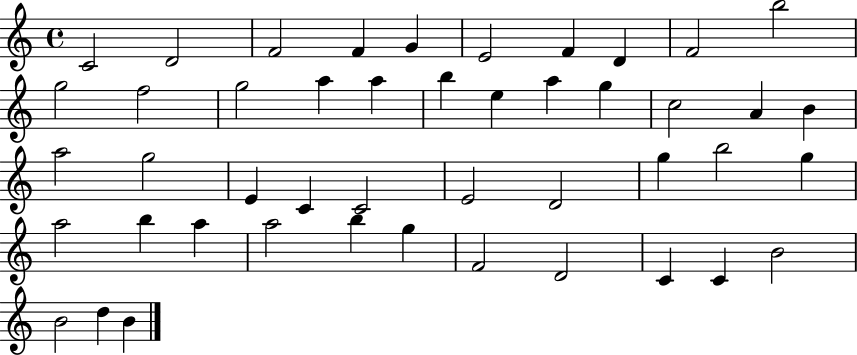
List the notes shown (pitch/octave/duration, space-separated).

C4/h D4/h F4/h F4/q G4/q E4/h F4/q D4/q F4/h B5/h G5/h F5/h G5/h A5/q A5/q B5/q E5/q A5/q G5/q C5/h A4/q B4/q A5/h G5/h E4/q C4/q C4/h E4/h D4/h G5/q B5/h G5/q A5/h B5/q A5/q A5/h B5/q G5/q F4/h D4/h C4/q C4/q B4/h B4/h D5/q B4/q